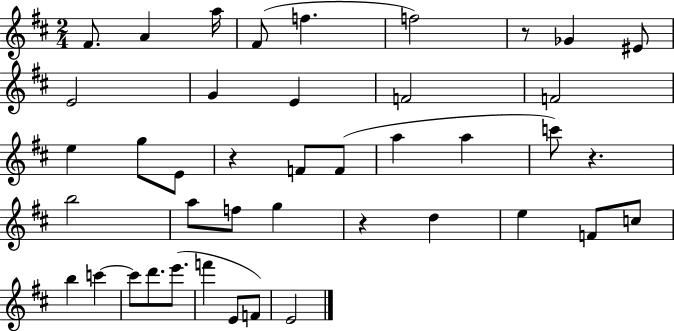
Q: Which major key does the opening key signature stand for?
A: D major